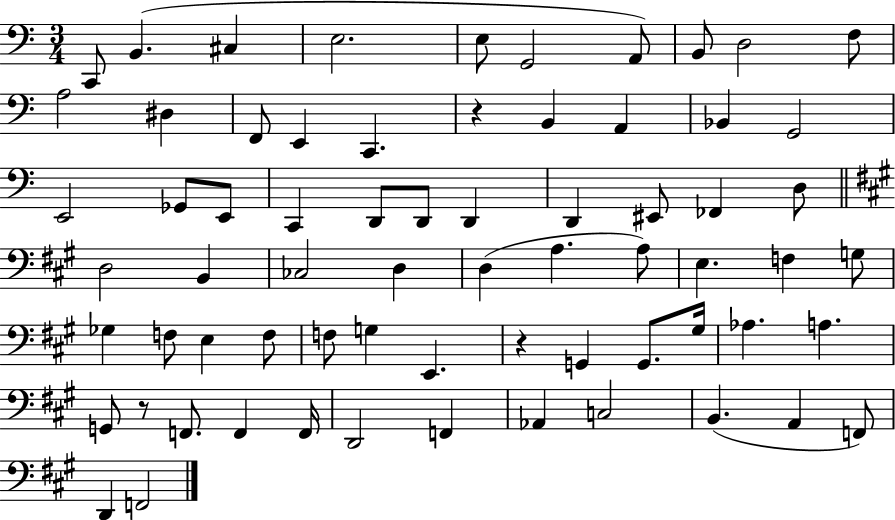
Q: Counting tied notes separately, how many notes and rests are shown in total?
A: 68